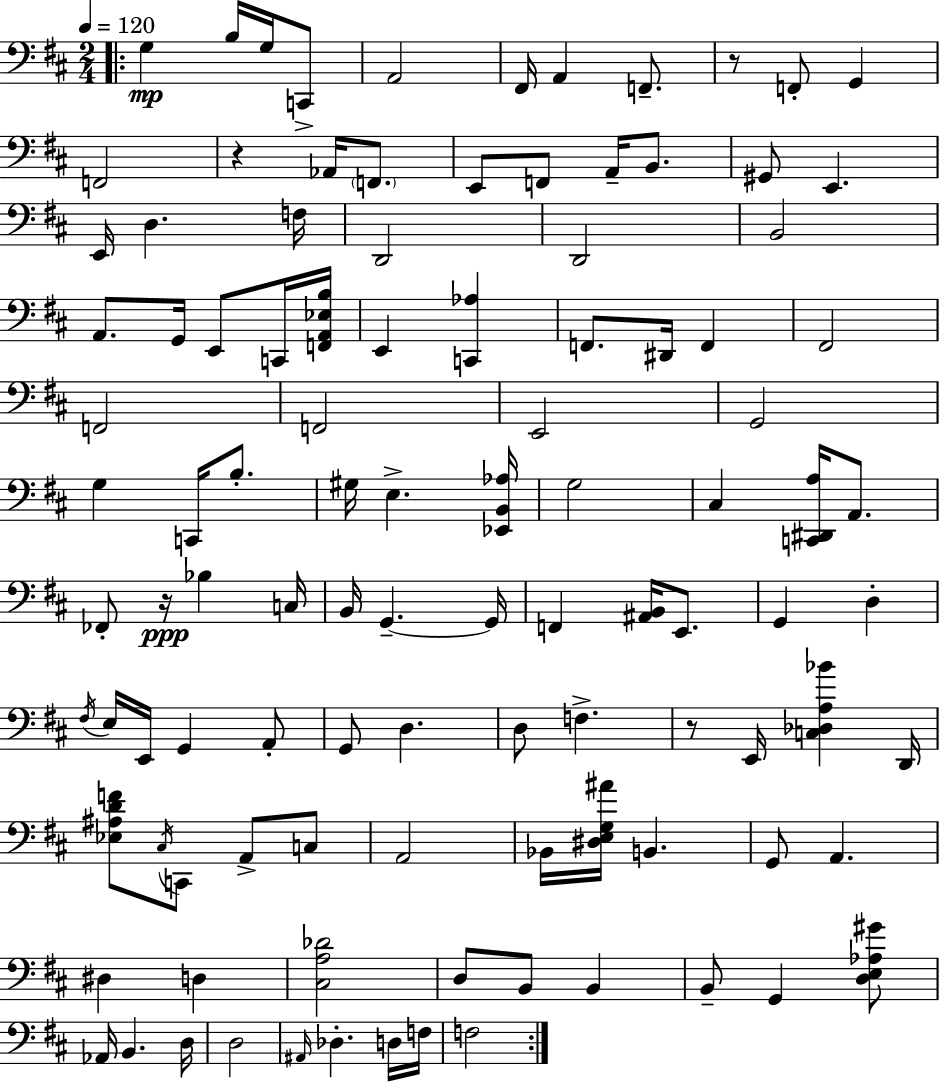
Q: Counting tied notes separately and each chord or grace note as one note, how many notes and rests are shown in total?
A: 106